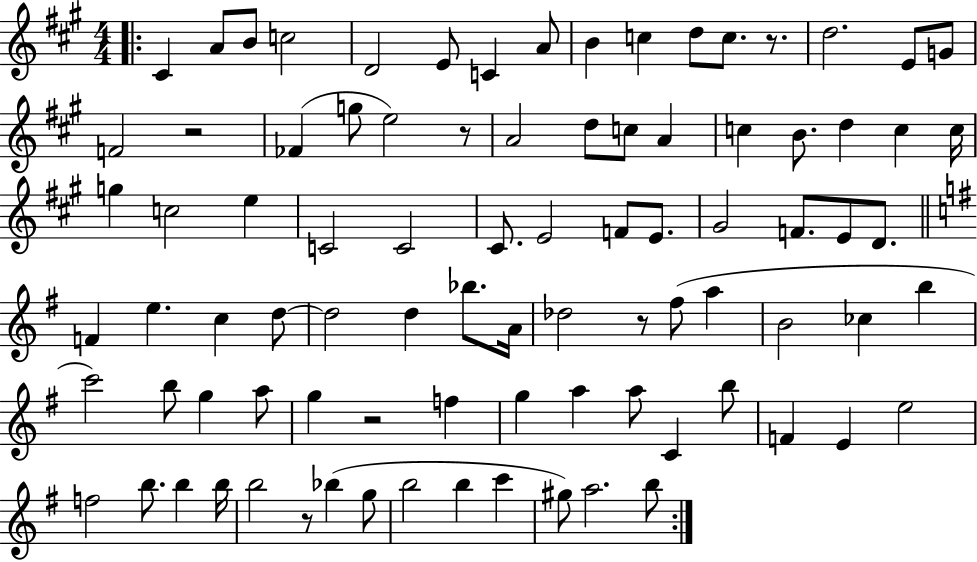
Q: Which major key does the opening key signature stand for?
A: A major